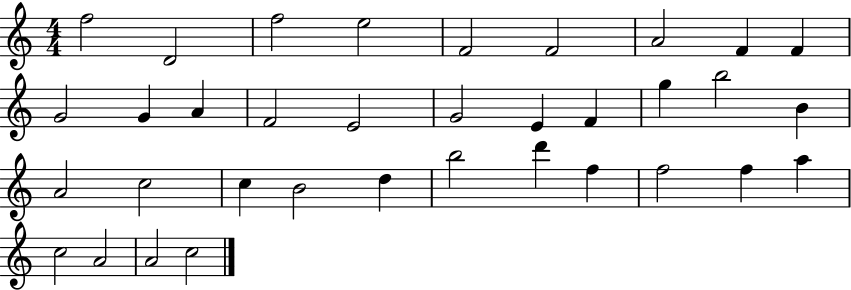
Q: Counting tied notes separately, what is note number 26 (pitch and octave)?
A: B5